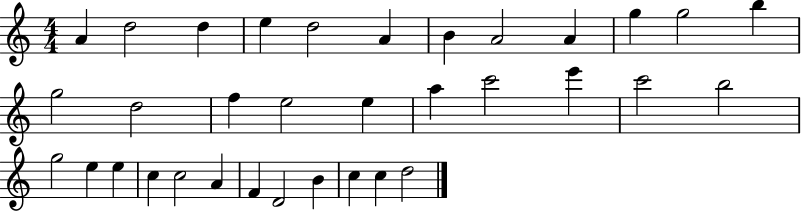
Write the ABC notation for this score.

X:1
T:
M:4/4
L:1/8
K:C
A2 d4 d2 | e2 d4 A2 | B2 A4 A2 | g2 g4 b2 |
g4 d4 | f2 e4 e2 | a2 c'4 e'2 | c'4 b4 |
g4 e2 e2 | c2 c4 A2 | F2 D4 B2 | c2 c2 d4 |]